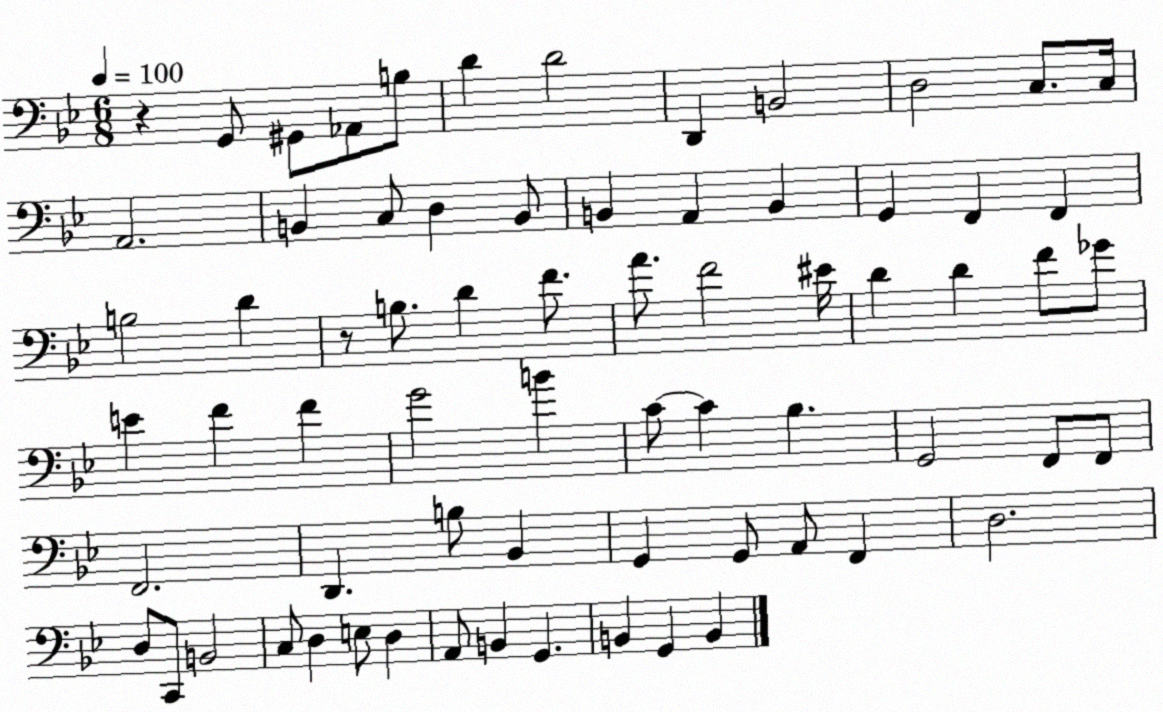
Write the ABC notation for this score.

X:1
T:
M:6/8
L:1/8
Q:1/4=100
K:Bb clef=bass
z2 G,, ^G,, _A,, =B, | D2 D4 | D,,2 =B,,4 | D,4 C,3/2 C,/2 |
A,,6 | =B,,2 C, D,2 =B,, | =B,,2 A,,2 =B,,2 | G,,2 F,,2 F,,2 |
=B,4 D2 | z =B,3/2 D2 F3/2 | A3/2 F4 ^E/2 | D2 D2 F _G |
=E2 F2 F2 | G4 =B2 | C- C2 B,3 | G,,4 F,, F,, |
F,,6 | D,,3 =B, _B,,2 | G,,2 G,, A,, F,,2 | D,6 |
D, C,, =B,,4 | C, D,2 =E, D,2 | A,, =B,,2 G,,3 | =B,,2 G,,2 =B,,2 |]